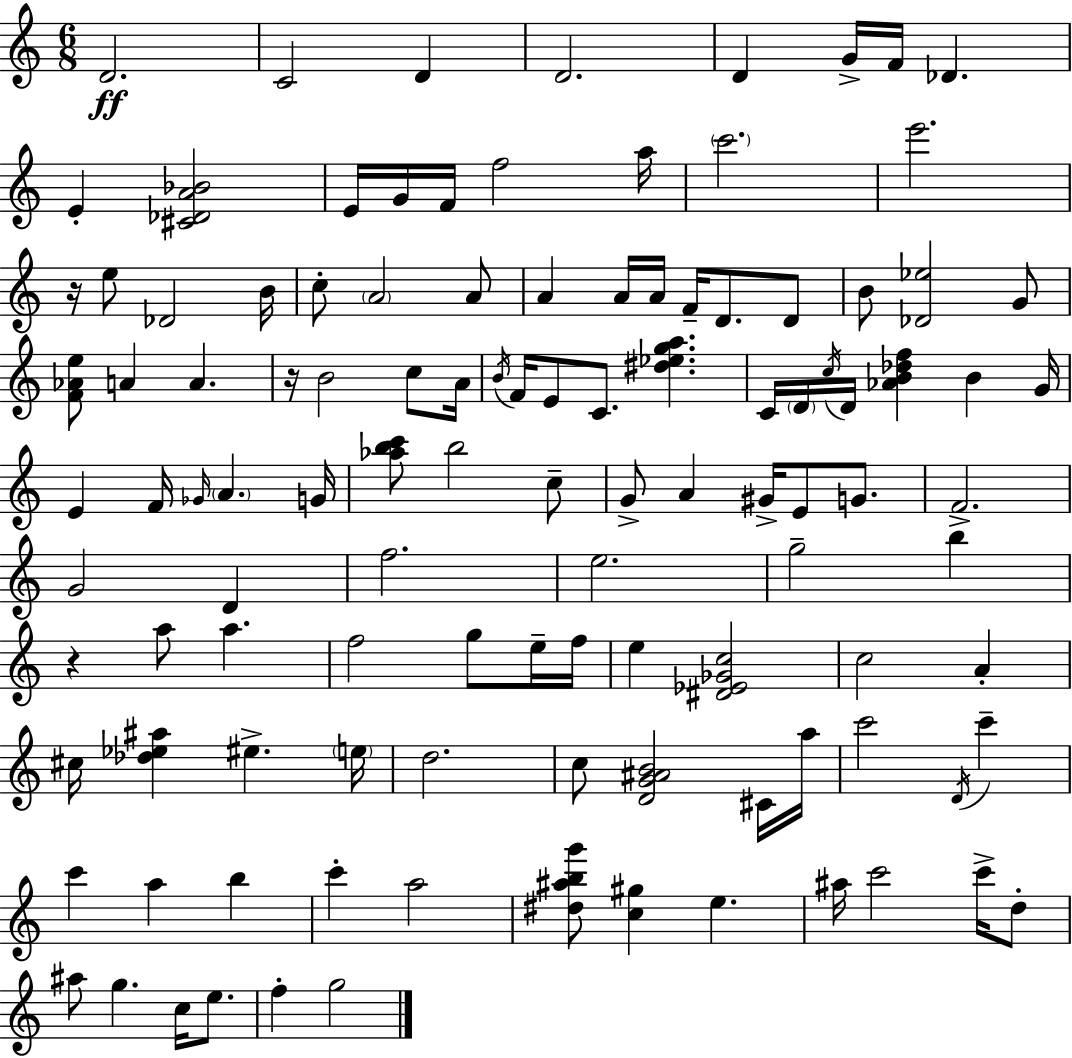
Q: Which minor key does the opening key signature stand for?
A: A minor